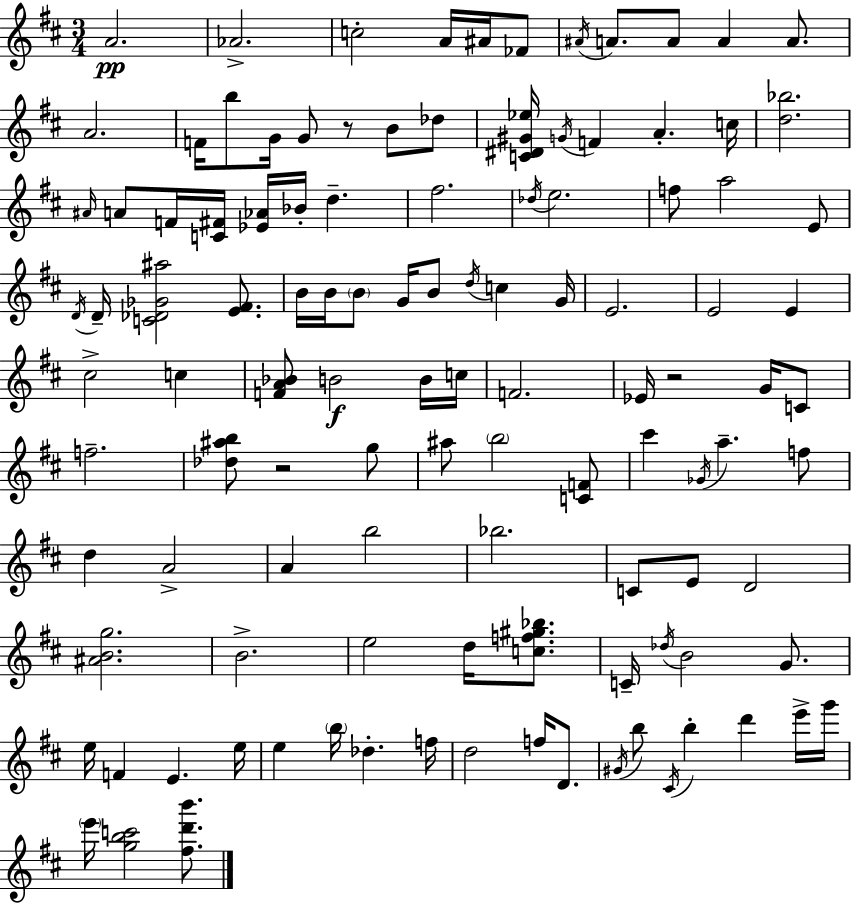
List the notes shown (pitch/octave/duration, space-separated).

A4/h. Ab4/h. C5/h A4/s A#4/s Fb4/e {A#4/s} A4/e. A4/e A4/q A4/e. A4/h. F4/s B5/e G4/s G4/e R/e B4/e Db5/e [C4,D#4,G#4,Eb5]/s {G4/s} F4/q A4/q. C5/s [D5,Bb5]/h. {A#4/s} A4/e F4/s [C4,F#4]/s [Eb4,Ab4]/s Bb4/s D5/q. F#5/h. {Db5/s} E5/h. F5/e A5/h E4/e {D4/s} D4/s [C4,Db4,Gb4,A#5]/h [E4,F#4]/e. B4/s B4/s B4/e G4/s B4/e {D5/s} C5/q G4/s E4/h. E4/h E4/q C#5/h C5/q [F4,A4,Bb4]/e B4/h B4/s C5/s F4/h. Eb4/s R/h G4/s C4/e F5/h. [Db5,A#5,B5]/e R/h G5/e A#5/e B5/h [C4,F4]/e C#6/q {Gb4/s} A5/q. F5/e D5/q A4/h A4/q B5/h Bb5/h. C4/e E4/e D4/h [A#4,B4,G5]/h. B4/h. E5/h D5/s [C5,F5,G#5,Bb5]/e. C4/s {Db5/s} B4/h G4/e. E5/s F4/q E4/q. E5/s E5/q B5/s Db5/q. F5/s D5/h F5/s D4/e. {G#4/s} B5/e {C#4/s} B5/q D6/q E6/s G6/s E6/s [G5,B5,C6]/h [F#5,D6,B6]/e.